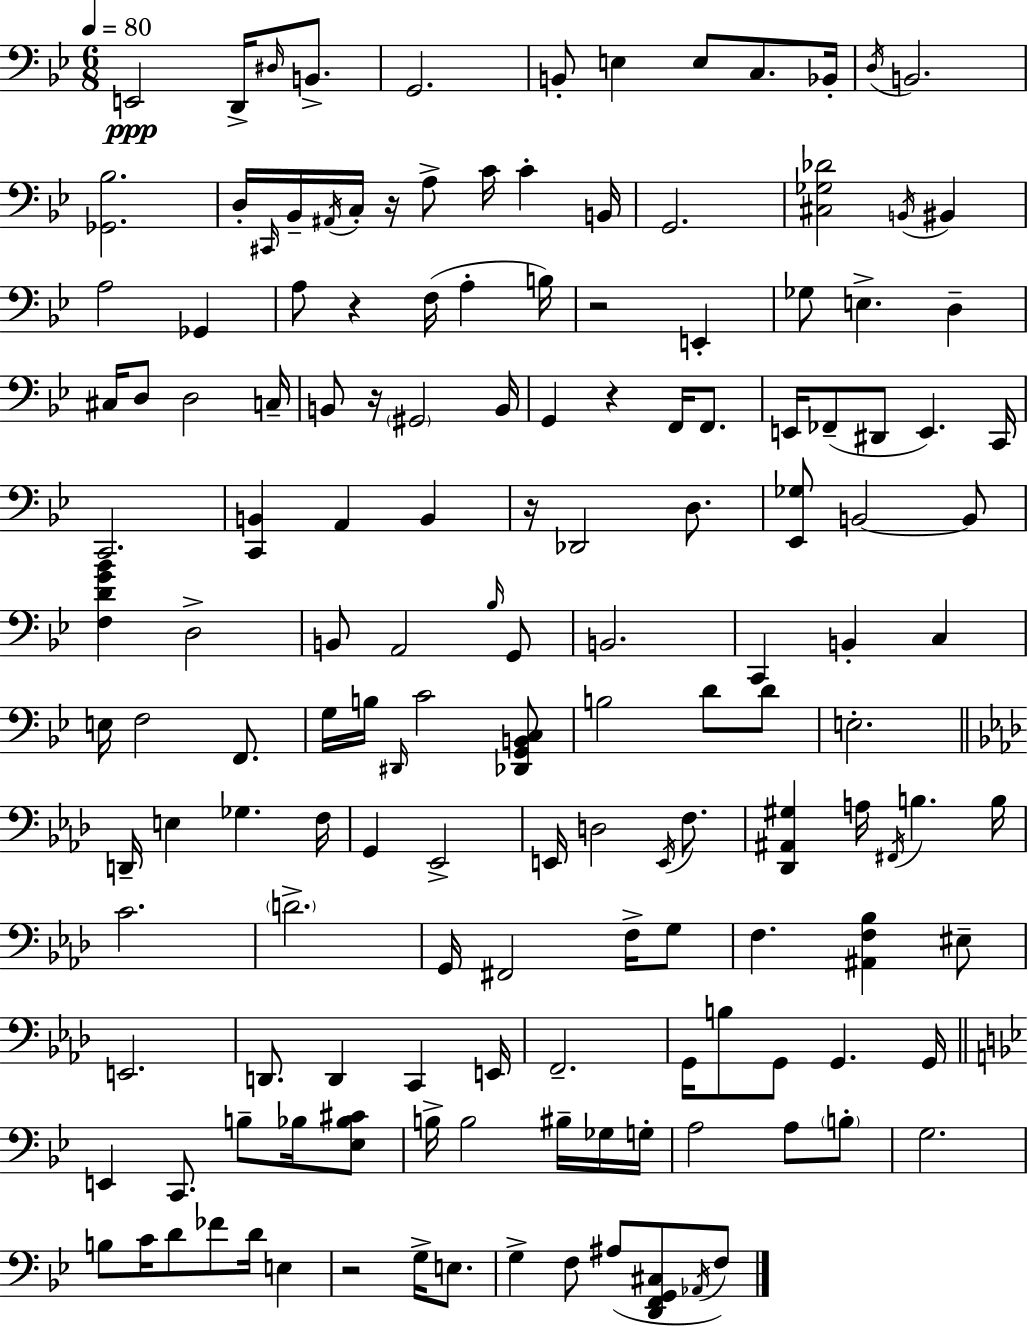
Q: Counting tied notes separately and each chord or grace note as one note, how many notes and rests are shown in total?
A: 152